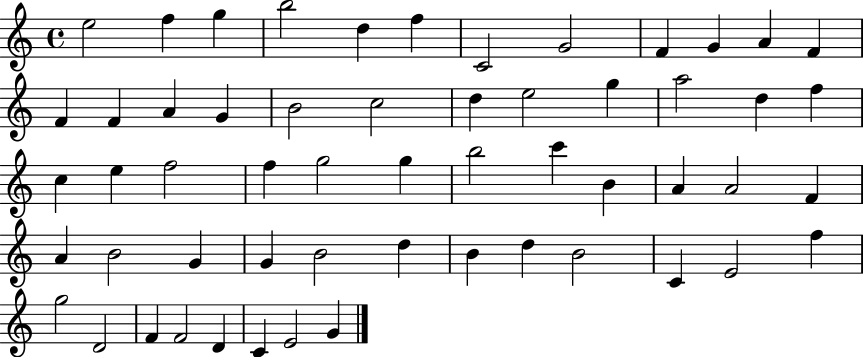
{
  \clef treble
  \time 4/4
  \defaultTimeSignature
  \key c \major
  e''2 f''4 g''4 | b''2 d''4 f''4 | c'2 g'2 | f'4 g'4 a'4 f'4 | \break f'4 f'4 a'4 g'4 | b'2 c''2 | d''4 e''2 g''4 | a''2 d''4 f''4 | \break c''4 e''4 f''2 | f''4 g''2 g''4 | b''2 c'''4 b'4 | a'4 a'2 f'4 | \break a'4 b'2 g'4 | g'4 b'2 d''4 | b'4 d''4 b'2 | c'4 e'2 f''4 | \break g''2 d'2 | f'4 f'2 d'4 | c'4 e'2 g'4 | \bar "|."
}